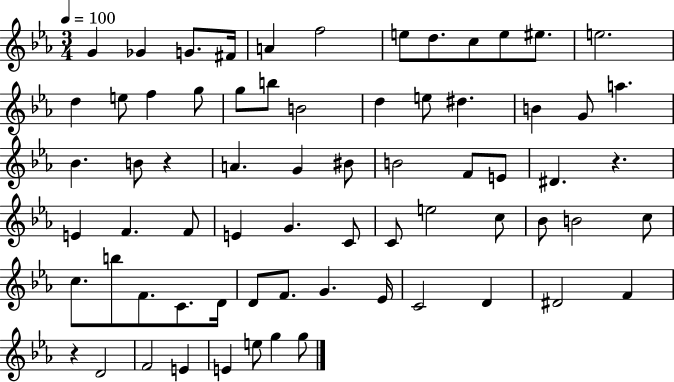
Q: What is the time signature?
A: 3/4